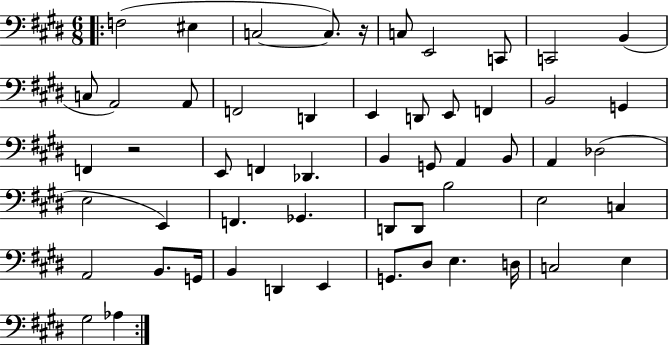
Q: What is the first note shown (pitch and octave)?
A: F3